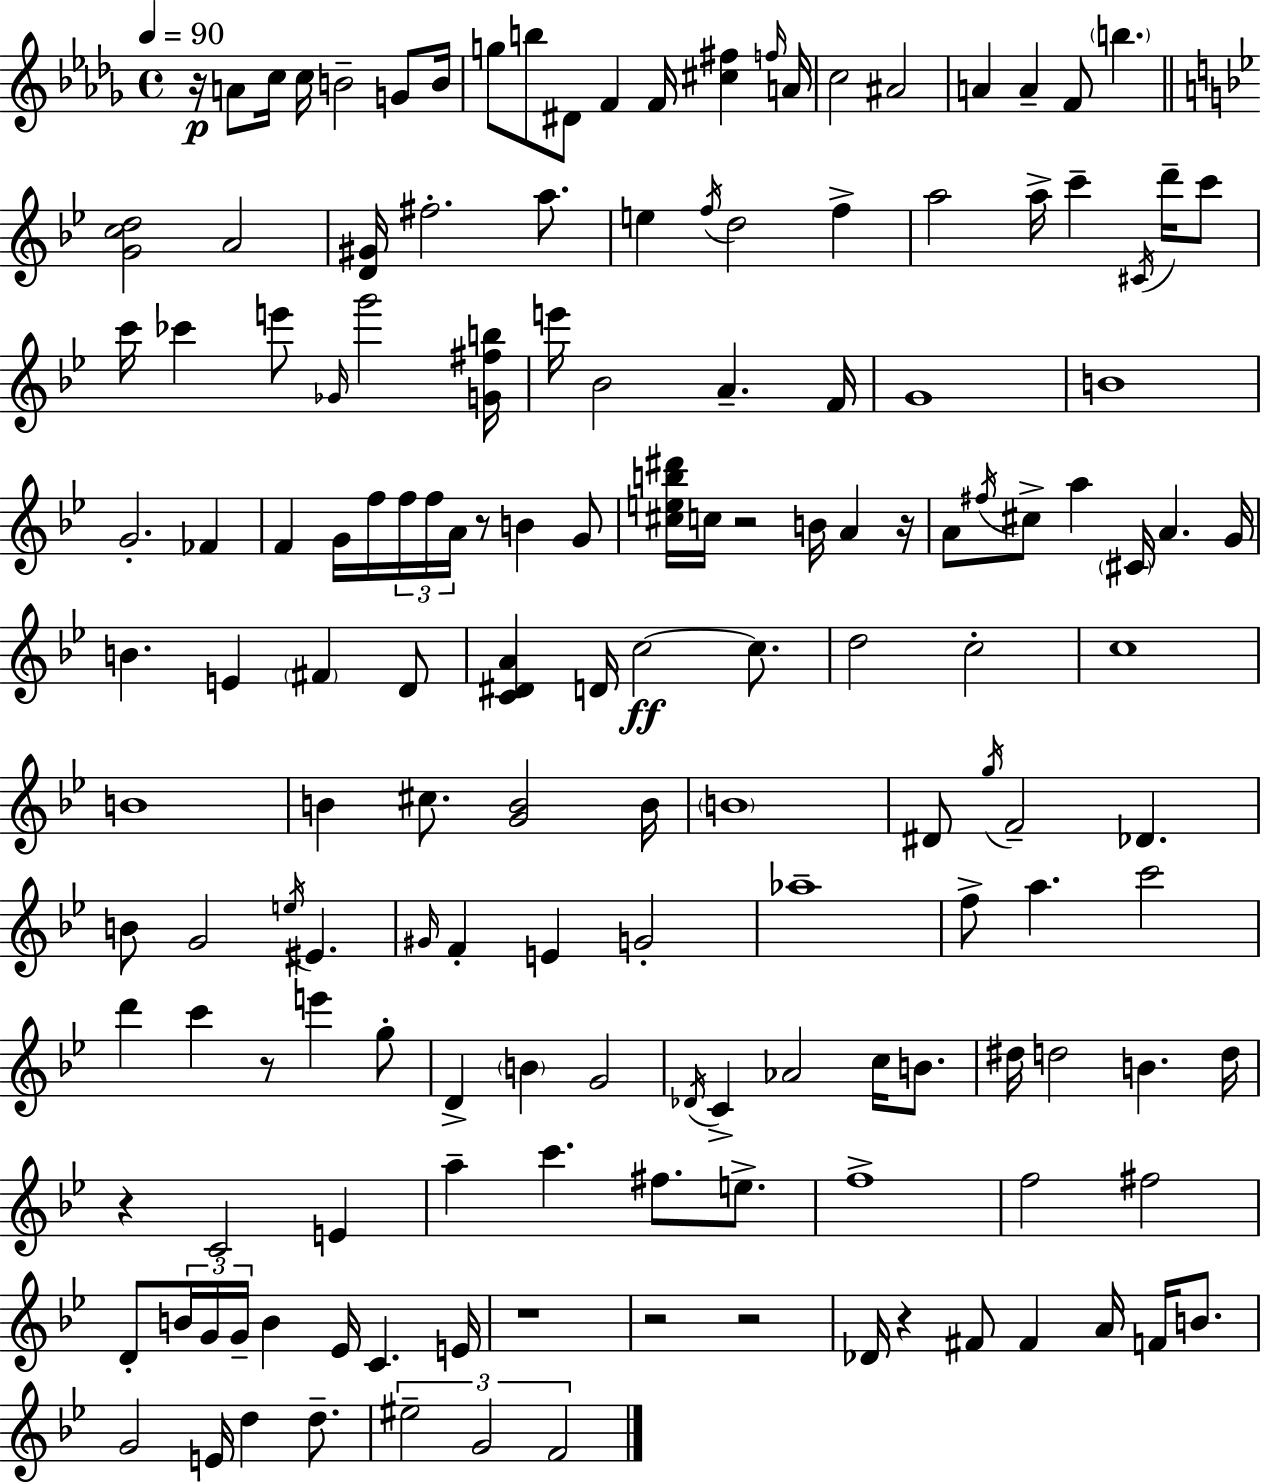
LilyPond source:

{
  \clef treble
  \time 4/4
  \defaultTimeSignature
  \key bes \minor
  \tempo 4 = 90
  r16\p a'8 c''16 c''16 b'2-- g'8 b'16 | g''8 b''8 dis'8 f'4 f'16 <cis'' fis''>4 \grace { f''16 } a'16 | c''2 ais'2 | a'4 a'4-- f'8 \parenthesize b''4. | \break \bar "||" \break \key bes \major <g' c'' d''>2 a'2 | <d' gis'>16 fis''2.-. a''8. | e''4 \acciaccatura { f''16 } d''2 f''4-> | a''2 a''16-> c'''4-- \acciaccatura { cis'16 } d'''16-- c'''8 | \break c'''16 ces'''4 e'''8 \grace { ges'16 } g'''2 <g' fis'' b''>16 | e'''16 bes'2 a'4.-- f'16 | g'1 | b'1 | \break g'2.-. fes'4 | f'4 g'16 f''16 \tuplet 3/2 { f''16 f''16 a'16 } r8 b'4 g'8 | <cis'' e'' b'' dis'''>16 c''16 r2 b'16 a'4 r16 | a'8 \acciaccatura { fis''16 } cis''8-> a''4 \parenthesize cis'16 a'4. g'16 | \break b'4. e'4 \parenthesize fis'4 d'8 | <c' dis' a'>4 d'16 c''2~\ff c''8. | d''2 c''2-. | c''1 | \break b'1 | b'4 cis''8. <g' b'>2 b'16 | \parenthesize b'1 | dis'8 \acciaccatura { g''16 } f'2-- des'4. | \break b'8 g'2 \acciaccatura { e''16 } eis'4. | \grace { gis'16 } f'4-. e'4 g'2-. | aes''1-- | f''8-> a''4. c'''2 | \break d'''4 c'''4 r8 e'''4 g''8-. | d'4-> \parenthesize b'4 g'2 | \acciaccatura { des'16 } c'4-> aes'2 c''16 b'8. | dis''16 d''2 b'4. d''16 | \break r4 c'2 e'4 | a''4-- c'''4. fis''8. e''8.-> | f''1-> | f''2 fis''2 | \break d'8-. \tuplet 3/2 { b'16 g'16 g'16-- } b'4 ees'16 c'4. e'16 | r1 | r2 r2 | des'16 r4 fis'8 fis'4 a'16 f'16 b'8. | \break g'2 e'16 d''4 d''8.-- | \tuplet 3/2 { eis''2-- g'2 f'2 } | \bar "|."
}